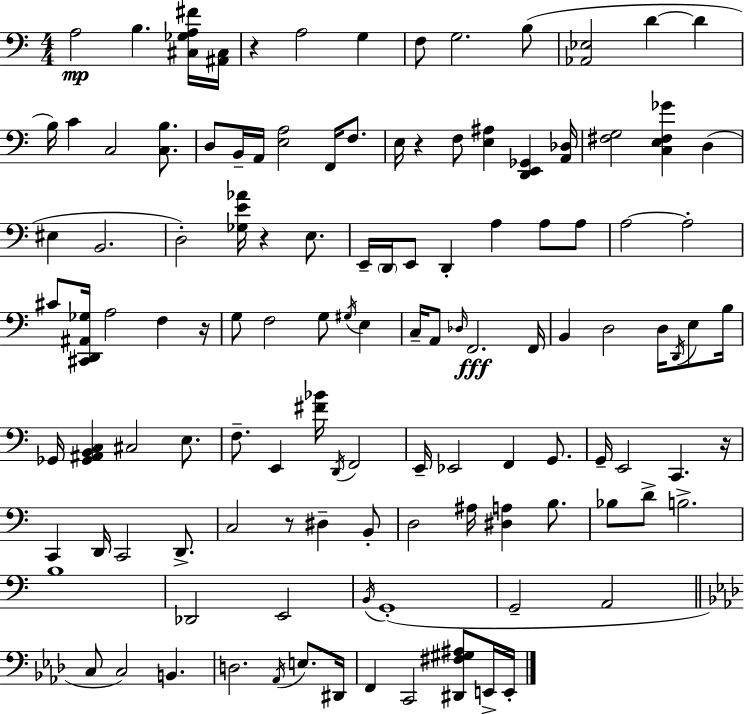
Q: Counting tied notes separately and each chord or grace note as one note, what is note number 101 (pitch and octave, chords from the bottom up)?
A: A2